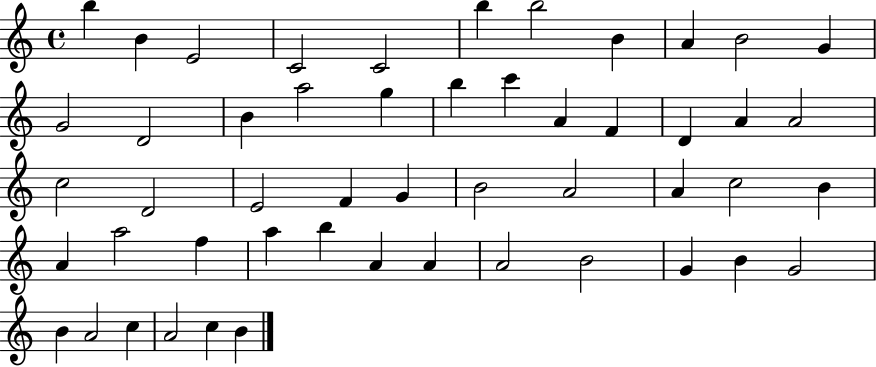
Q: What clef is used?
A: treble